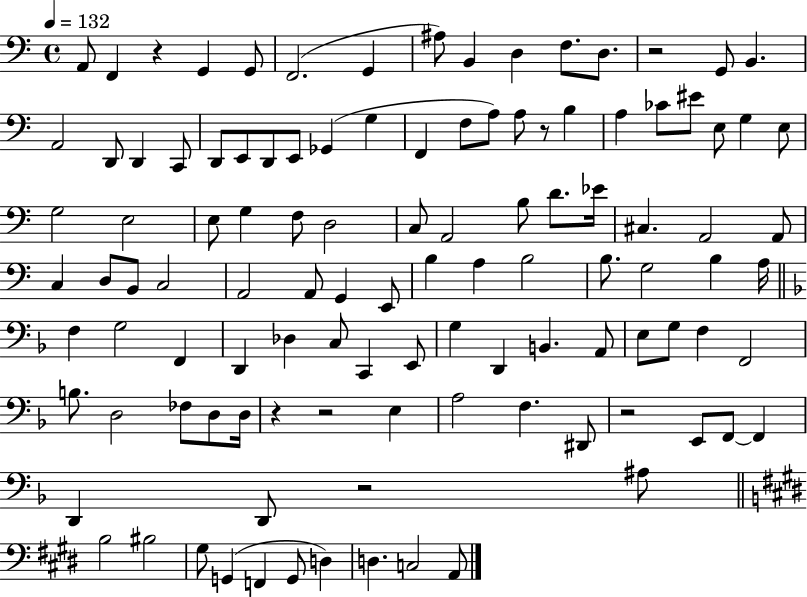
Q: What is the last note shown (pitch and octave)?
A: A2